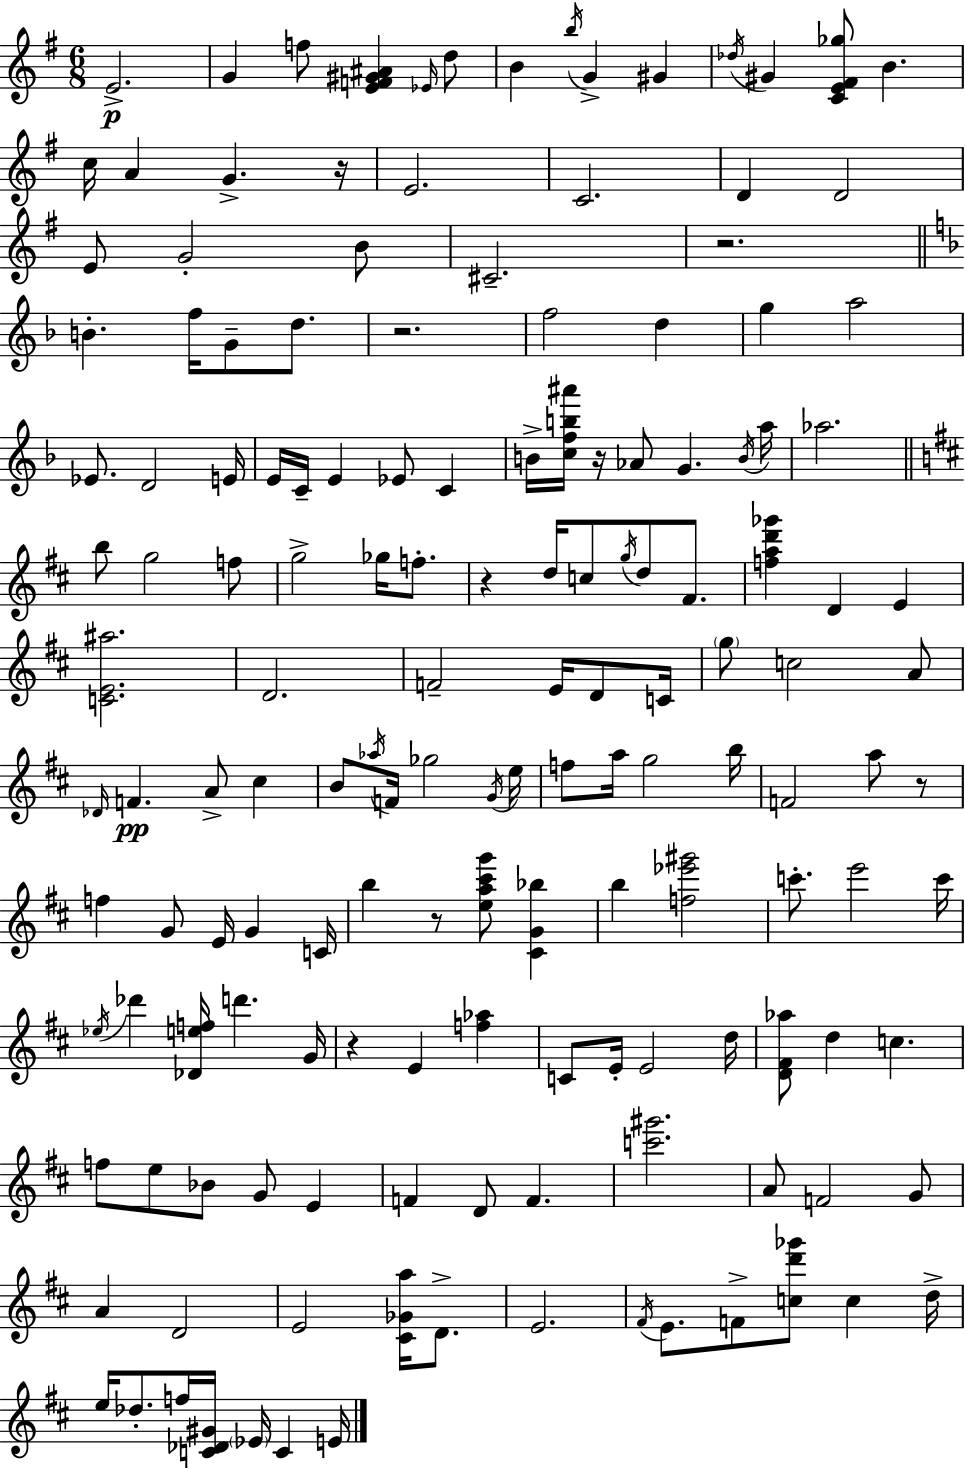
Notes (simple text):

E4/h. G4/q F5/e [E4,F4,G#4,A#4]/q {Eb4/s} D5/e B4/q {B5/s} G4/q G#4/q {Db5/s} G#4/q [C4,E4,F#4,Gb5]/e B4/q. C5/s A4/q G4/q. R/s E4/h. C4/h. D4/q D4/h E4/e G4/h B4/e C#4/h. R/h. B4/q. F5/s G4/e D5/e. R/h. F5/h D5/q G5/q A5/h Eb4/e. D4/h E4/s E4/s C4/s E4/q Eb4/e C4/q B4/s [C5,F5,B5,A#6]/s R/s Ab4/e G4/q. {B4/s} A5/s Ab5/h. B5/e G5/h F5/e G5/h Gb5/s F5/e. R/q D5/s C5/e {G5/s} D5/e F#4/e. [F5,A5,D6,Gb6]/q D4/q E4/q [C4,E4,A#5]/h. D4/h. F4/h E4/s D4/e C4/s G5/e C5/h A4/e {Db4/s} F4/q. A4/e C#5/q B4/e {Ab5/s} F4/s Gb5/h {G4/s} E5/s F5/e A5/s G5/h B5/s F4/h A5/e R/e F5/q G4/e E4/s G4/q C4/s B5/q R/e [E5,A5,C#6,G6]/e [C#4,G4,Bb5]/q B5/q [F5,Eb6,G#6]/h C6/e. E6/h C6/s {Eb5/s} Db6/q [Db4,E5,F5]/s D6/q. G4/s R/q E4/q [F5,Ab5]/q C4/e E4/s E4/h D5/s [D4,F#4,Ab5]/e D5/q C5/q. F5/e E5/e Bb4/e G4/e E4/q F4/q D4/e F4/q. [C6,G#6]/h. A4/e F4/h G4/e A4/q D4/h E4/h [C#4,Gb4,A5]/s D4/e. E4/h. {F#4/s} E4/e. F4/e [C5,D6,Gb6]/e C5/q D5/s E5/s Db5/e. F5/s [C4,Db4,G#4]/s Eb4/s C4/q E4/s